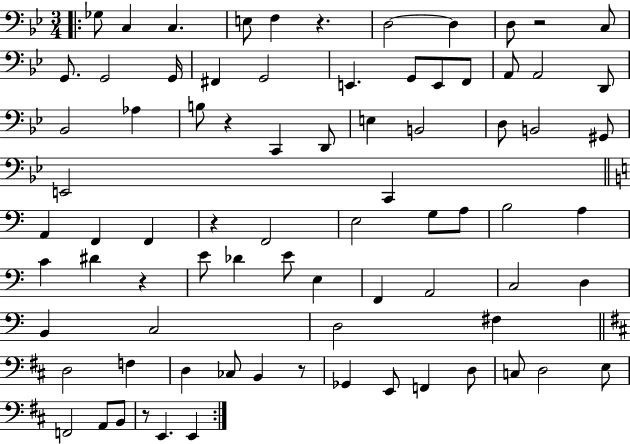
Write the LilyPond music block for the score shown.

{
  \clef bass
  \numericTimeSignature
  \time 3/4
  \key bes \major
  \repeat volta 2 { \bar ".|:" ges8 c4 c4. | e8 f4 r4. | d2~ d4 | d8 r2 c8 | \break g,8. g,2 g,16 | fis,4 g,2 | e,4. g,8 e,8 f,8 | a,8 a,2 d,8 | \break bes,2 aes4 | b8 r4 c,4 d,8 | e4 b,2 | d8 b,2 gis,8 | \break e,2 c,4 | \bar "||" \break \key c \major a,4 f,4 f,4 | r4 f,2 | e2 g8 a8 | b2 a4 | \break c'4 dis'4 r4 | e'8 des'4 e'8 e4 | f,4 a,2 | c2 d4 | \break b,4 c2 | d2 fis4 | \bar "||" \break \key b \minor d2 f4 | d4 ces8 b,4 r8 | ges,4 e,8 f,4 d8 | c8 d2 e8 | \break f,2 a,8 b,8 | r8 e,4. e,4 | }
}